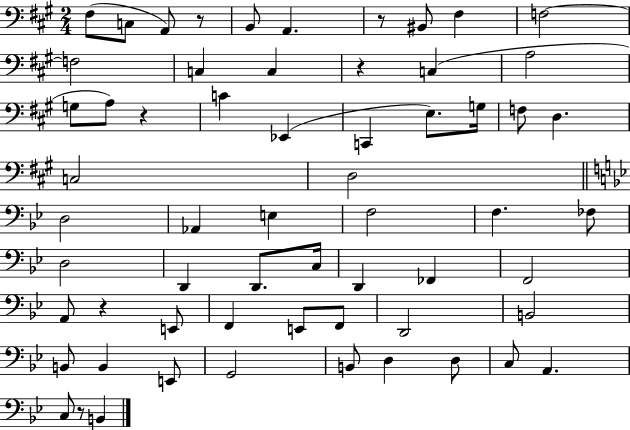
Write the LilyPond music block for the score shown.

{
  \clef bass
  \numericTimeSignature
  \time 2/4
  \key a \major
  fis8( c8 a,8) r8 | b,8 a,4. | r8 bis,8 fis4 | f2~ | \break f2 | c4 c4 | r4 c4( | a2 | \break g8 a8) r4 | c'4 ees,4( | c,4 e8.) g16 | f8 d4. | \break c2 | d2 | \bar "||" \break \key bes \major d2 | aes,4 e4 | f2 | f4. fes8 | \break d2 | d,4 d,8. c16 | d,4 fes,4 | f,2 | \break a,8 r4 e,8 | f,4 e,8 f,8 | d,2 | b,2 | \break b,8 b,4 e,8 | g,2 | b,8 d4 d8 | c8 a,4. | \break c8 r8 b,4 | \bar "|."
}